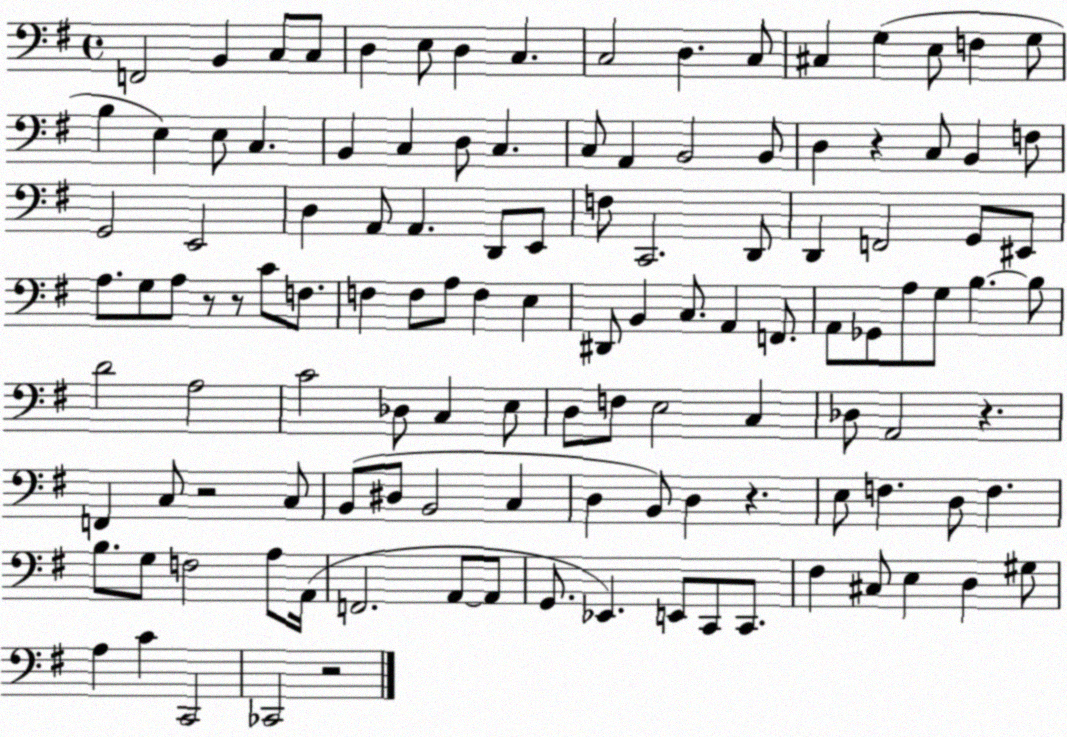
X:1
T:
M:C
L:1/8
K:G clef=bass
=F,,4 B,,2 C, C, | D,2 E, D,2 C,3 | C,4 D,3 C, | ^C,2 (G,2 E, =F,2 G, |
B,2 E,2) E, C,3 | B,,2 C,2 D, C,3 | C, A,,2 B,,4 B,, | D,2 z2 C, B,,2 =F, |
G,,4 E,,4 | D,2 A,, A,,3 D,, E,, | =F, C,,6 D,, | D,,2 =F,,4 G,, ^E,, |
A,3/2 G, A, z z C =F,3/2 | =F,2 =F, A, =F,2 E,2 | ^D,, B,,2 C,3/2 A,,2 =F,,3/2 | A,, _G,, A, =G, B,3- B, |
D4 A,4 | C4 _D, C,2 E, | D, =F, E,4 C,2 | _D, A,,4 z3 |
=F,,2 C, z4 C, | (B,, ^D, B,,4 C,2 | D,2 B,,) D,2 z3 | E, =F,3 D, =F,3 |
B,3/2 G, =F,4 A, (A,,/2 | =F,,6 A,,- A,, | G,,3/2 _E,,3) =E,, C,, C,,3/2 | F,2 ^C, E,2 D,2 ^G, |
A,2 C2 C,,4 | _C,,4 z4 |]